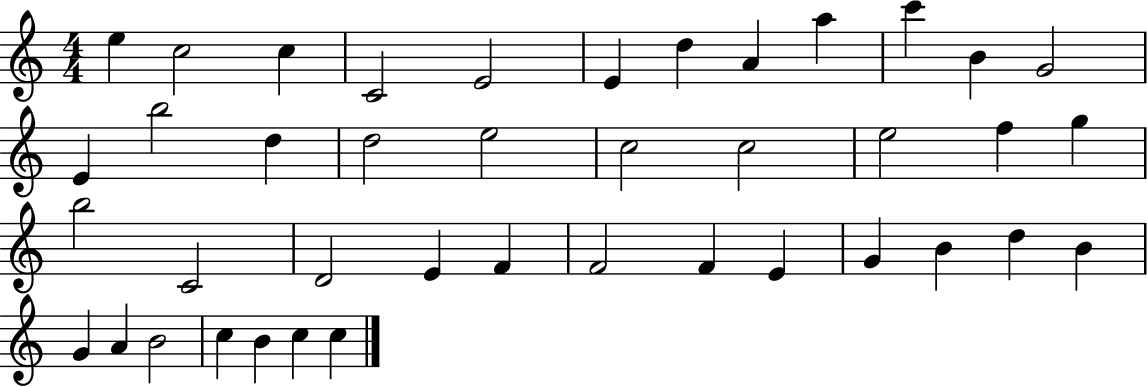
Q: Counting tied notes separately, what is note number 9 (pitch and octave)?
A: A5